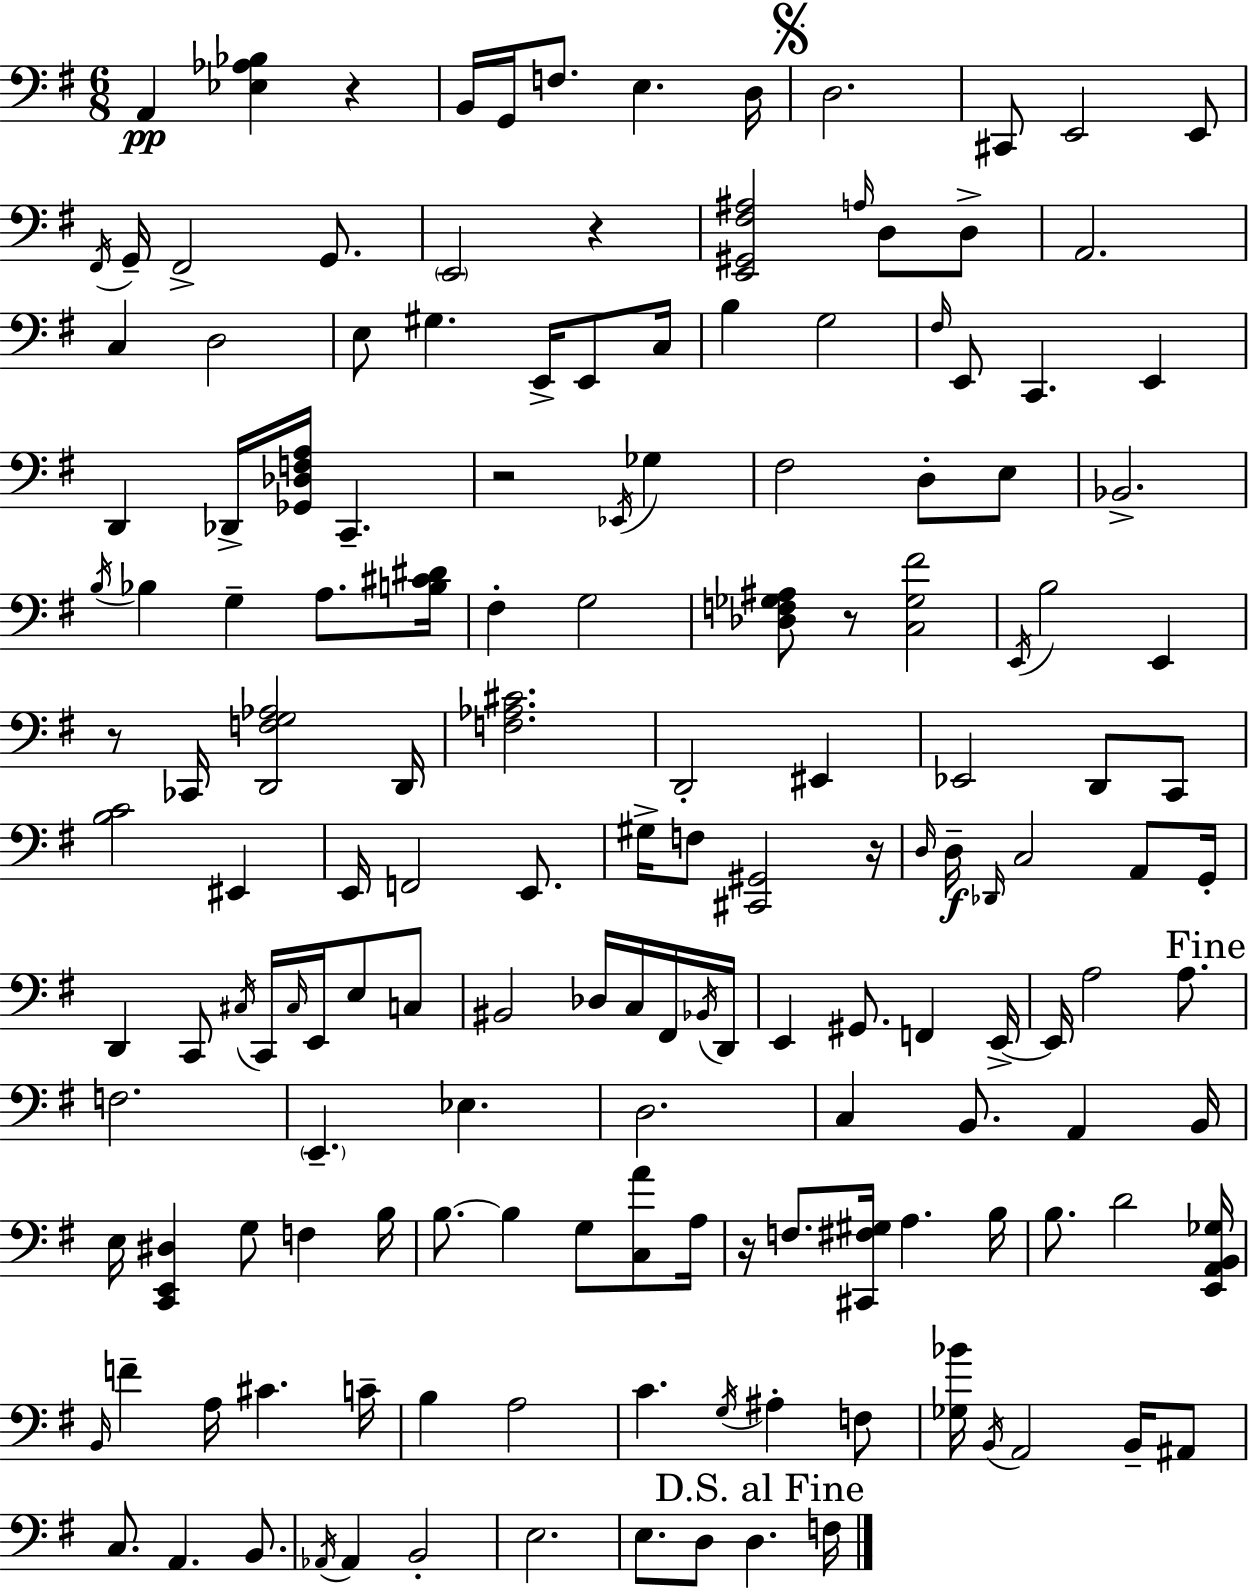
{
  \clef bass
  \numericTimeSignature
  \time 6/8
  \key e \minor
  a,4\pp <ees aes bes>4 r4 | b,16 g,16 f8. e4. d16 | \mark \markup { \musicglyph "scripts.segno" } d2. | cis,8 e,2 e,8 | \break \acciaccatura { fis,16 } g,16-- fis,2-> g,8. | \parenthesize e,2 r4 | <e, gis, fis ais>2 \grace { a16 } d8 d8-> | a,2. | \break c4 d2 | e8 gis4. e,16-> e,8 c16 | b4 g2 | \grace { fis16 } e,8 c,4. e,4 | \break d,4 des,16-> <ges, des f a>16 c,4.-- | r2 \acciaccatura { ees,16 } ges4 | fis2 d8-. e8 | bes,2.-> | \break \acciaccatura { b16 } bes4 g4-- a8. <b cis' dis'>16 | fis4-. g2 | <des f ges ais>8 r8 <c ges fis'>2 | \acciaccatura { e,16 } b2 e,4 | \break r8 ces,16 <d, f g aes>2 d,16 | <f aes cis'>2. | d,2-. eis,4 | ees,2 d,8 c,8 | \break <b c'>2 eis,4 | e,16 f,2 e,8. | gis16-> f8 <cis, gis,>2 r16 | \grace { d16 }\f d16-- \grace { des,16 } c2 a,8 g,16-. | \break d,4 c,8 \acciaccatura { cis16 } c,16 \grace { cis16 } e,16 e8 c8 | bis,2 des16 c16 fis,16 \acciaccatura { bes,16 } d,16 | e,4 gis,8. f,4 e,16->~ | e,16 a2 a8. | \break \once \override Score.RehearsalMark.break-visibility = #begin-of-line-invisible \once \override Score.RehearsalMark.self-alignment-X = #RIGHT \mark "Fine" f2. | \parenthesize e,4.-- ees4. | d2. | c4 b,8. a,4 b,16 | \break e16 <c, e, dis>4 g8 f4 b16 | b8.~ b4 g8 <c a'>8 a16 | r16 f8. <cis, fis gis>16 a4. b16 | b8. d'2 <e, a, b, ges>16 | \break \grace { b,16 } f'4-- a16 cis'4. c'16-- | b4 a2 | c'4. \acciaccatura { g16 } ais4-. f8 | <ges bes'>16 \acciaccatura { b,16 } a,2 b,16-- ais,8 | \break c8. a,4. b,8. | \acciaccatura { aes,16 } aes,4 b,2-. | e2. | e8. d8 d4. f16 | \break \once \override Score.RehearsalMark.break-visibility = #begin-of-line-invisible \once \override Score.RehearsalMark.self-alignment-X = #RIGHT \mark "D.S. al Fine" \bar "|."
}